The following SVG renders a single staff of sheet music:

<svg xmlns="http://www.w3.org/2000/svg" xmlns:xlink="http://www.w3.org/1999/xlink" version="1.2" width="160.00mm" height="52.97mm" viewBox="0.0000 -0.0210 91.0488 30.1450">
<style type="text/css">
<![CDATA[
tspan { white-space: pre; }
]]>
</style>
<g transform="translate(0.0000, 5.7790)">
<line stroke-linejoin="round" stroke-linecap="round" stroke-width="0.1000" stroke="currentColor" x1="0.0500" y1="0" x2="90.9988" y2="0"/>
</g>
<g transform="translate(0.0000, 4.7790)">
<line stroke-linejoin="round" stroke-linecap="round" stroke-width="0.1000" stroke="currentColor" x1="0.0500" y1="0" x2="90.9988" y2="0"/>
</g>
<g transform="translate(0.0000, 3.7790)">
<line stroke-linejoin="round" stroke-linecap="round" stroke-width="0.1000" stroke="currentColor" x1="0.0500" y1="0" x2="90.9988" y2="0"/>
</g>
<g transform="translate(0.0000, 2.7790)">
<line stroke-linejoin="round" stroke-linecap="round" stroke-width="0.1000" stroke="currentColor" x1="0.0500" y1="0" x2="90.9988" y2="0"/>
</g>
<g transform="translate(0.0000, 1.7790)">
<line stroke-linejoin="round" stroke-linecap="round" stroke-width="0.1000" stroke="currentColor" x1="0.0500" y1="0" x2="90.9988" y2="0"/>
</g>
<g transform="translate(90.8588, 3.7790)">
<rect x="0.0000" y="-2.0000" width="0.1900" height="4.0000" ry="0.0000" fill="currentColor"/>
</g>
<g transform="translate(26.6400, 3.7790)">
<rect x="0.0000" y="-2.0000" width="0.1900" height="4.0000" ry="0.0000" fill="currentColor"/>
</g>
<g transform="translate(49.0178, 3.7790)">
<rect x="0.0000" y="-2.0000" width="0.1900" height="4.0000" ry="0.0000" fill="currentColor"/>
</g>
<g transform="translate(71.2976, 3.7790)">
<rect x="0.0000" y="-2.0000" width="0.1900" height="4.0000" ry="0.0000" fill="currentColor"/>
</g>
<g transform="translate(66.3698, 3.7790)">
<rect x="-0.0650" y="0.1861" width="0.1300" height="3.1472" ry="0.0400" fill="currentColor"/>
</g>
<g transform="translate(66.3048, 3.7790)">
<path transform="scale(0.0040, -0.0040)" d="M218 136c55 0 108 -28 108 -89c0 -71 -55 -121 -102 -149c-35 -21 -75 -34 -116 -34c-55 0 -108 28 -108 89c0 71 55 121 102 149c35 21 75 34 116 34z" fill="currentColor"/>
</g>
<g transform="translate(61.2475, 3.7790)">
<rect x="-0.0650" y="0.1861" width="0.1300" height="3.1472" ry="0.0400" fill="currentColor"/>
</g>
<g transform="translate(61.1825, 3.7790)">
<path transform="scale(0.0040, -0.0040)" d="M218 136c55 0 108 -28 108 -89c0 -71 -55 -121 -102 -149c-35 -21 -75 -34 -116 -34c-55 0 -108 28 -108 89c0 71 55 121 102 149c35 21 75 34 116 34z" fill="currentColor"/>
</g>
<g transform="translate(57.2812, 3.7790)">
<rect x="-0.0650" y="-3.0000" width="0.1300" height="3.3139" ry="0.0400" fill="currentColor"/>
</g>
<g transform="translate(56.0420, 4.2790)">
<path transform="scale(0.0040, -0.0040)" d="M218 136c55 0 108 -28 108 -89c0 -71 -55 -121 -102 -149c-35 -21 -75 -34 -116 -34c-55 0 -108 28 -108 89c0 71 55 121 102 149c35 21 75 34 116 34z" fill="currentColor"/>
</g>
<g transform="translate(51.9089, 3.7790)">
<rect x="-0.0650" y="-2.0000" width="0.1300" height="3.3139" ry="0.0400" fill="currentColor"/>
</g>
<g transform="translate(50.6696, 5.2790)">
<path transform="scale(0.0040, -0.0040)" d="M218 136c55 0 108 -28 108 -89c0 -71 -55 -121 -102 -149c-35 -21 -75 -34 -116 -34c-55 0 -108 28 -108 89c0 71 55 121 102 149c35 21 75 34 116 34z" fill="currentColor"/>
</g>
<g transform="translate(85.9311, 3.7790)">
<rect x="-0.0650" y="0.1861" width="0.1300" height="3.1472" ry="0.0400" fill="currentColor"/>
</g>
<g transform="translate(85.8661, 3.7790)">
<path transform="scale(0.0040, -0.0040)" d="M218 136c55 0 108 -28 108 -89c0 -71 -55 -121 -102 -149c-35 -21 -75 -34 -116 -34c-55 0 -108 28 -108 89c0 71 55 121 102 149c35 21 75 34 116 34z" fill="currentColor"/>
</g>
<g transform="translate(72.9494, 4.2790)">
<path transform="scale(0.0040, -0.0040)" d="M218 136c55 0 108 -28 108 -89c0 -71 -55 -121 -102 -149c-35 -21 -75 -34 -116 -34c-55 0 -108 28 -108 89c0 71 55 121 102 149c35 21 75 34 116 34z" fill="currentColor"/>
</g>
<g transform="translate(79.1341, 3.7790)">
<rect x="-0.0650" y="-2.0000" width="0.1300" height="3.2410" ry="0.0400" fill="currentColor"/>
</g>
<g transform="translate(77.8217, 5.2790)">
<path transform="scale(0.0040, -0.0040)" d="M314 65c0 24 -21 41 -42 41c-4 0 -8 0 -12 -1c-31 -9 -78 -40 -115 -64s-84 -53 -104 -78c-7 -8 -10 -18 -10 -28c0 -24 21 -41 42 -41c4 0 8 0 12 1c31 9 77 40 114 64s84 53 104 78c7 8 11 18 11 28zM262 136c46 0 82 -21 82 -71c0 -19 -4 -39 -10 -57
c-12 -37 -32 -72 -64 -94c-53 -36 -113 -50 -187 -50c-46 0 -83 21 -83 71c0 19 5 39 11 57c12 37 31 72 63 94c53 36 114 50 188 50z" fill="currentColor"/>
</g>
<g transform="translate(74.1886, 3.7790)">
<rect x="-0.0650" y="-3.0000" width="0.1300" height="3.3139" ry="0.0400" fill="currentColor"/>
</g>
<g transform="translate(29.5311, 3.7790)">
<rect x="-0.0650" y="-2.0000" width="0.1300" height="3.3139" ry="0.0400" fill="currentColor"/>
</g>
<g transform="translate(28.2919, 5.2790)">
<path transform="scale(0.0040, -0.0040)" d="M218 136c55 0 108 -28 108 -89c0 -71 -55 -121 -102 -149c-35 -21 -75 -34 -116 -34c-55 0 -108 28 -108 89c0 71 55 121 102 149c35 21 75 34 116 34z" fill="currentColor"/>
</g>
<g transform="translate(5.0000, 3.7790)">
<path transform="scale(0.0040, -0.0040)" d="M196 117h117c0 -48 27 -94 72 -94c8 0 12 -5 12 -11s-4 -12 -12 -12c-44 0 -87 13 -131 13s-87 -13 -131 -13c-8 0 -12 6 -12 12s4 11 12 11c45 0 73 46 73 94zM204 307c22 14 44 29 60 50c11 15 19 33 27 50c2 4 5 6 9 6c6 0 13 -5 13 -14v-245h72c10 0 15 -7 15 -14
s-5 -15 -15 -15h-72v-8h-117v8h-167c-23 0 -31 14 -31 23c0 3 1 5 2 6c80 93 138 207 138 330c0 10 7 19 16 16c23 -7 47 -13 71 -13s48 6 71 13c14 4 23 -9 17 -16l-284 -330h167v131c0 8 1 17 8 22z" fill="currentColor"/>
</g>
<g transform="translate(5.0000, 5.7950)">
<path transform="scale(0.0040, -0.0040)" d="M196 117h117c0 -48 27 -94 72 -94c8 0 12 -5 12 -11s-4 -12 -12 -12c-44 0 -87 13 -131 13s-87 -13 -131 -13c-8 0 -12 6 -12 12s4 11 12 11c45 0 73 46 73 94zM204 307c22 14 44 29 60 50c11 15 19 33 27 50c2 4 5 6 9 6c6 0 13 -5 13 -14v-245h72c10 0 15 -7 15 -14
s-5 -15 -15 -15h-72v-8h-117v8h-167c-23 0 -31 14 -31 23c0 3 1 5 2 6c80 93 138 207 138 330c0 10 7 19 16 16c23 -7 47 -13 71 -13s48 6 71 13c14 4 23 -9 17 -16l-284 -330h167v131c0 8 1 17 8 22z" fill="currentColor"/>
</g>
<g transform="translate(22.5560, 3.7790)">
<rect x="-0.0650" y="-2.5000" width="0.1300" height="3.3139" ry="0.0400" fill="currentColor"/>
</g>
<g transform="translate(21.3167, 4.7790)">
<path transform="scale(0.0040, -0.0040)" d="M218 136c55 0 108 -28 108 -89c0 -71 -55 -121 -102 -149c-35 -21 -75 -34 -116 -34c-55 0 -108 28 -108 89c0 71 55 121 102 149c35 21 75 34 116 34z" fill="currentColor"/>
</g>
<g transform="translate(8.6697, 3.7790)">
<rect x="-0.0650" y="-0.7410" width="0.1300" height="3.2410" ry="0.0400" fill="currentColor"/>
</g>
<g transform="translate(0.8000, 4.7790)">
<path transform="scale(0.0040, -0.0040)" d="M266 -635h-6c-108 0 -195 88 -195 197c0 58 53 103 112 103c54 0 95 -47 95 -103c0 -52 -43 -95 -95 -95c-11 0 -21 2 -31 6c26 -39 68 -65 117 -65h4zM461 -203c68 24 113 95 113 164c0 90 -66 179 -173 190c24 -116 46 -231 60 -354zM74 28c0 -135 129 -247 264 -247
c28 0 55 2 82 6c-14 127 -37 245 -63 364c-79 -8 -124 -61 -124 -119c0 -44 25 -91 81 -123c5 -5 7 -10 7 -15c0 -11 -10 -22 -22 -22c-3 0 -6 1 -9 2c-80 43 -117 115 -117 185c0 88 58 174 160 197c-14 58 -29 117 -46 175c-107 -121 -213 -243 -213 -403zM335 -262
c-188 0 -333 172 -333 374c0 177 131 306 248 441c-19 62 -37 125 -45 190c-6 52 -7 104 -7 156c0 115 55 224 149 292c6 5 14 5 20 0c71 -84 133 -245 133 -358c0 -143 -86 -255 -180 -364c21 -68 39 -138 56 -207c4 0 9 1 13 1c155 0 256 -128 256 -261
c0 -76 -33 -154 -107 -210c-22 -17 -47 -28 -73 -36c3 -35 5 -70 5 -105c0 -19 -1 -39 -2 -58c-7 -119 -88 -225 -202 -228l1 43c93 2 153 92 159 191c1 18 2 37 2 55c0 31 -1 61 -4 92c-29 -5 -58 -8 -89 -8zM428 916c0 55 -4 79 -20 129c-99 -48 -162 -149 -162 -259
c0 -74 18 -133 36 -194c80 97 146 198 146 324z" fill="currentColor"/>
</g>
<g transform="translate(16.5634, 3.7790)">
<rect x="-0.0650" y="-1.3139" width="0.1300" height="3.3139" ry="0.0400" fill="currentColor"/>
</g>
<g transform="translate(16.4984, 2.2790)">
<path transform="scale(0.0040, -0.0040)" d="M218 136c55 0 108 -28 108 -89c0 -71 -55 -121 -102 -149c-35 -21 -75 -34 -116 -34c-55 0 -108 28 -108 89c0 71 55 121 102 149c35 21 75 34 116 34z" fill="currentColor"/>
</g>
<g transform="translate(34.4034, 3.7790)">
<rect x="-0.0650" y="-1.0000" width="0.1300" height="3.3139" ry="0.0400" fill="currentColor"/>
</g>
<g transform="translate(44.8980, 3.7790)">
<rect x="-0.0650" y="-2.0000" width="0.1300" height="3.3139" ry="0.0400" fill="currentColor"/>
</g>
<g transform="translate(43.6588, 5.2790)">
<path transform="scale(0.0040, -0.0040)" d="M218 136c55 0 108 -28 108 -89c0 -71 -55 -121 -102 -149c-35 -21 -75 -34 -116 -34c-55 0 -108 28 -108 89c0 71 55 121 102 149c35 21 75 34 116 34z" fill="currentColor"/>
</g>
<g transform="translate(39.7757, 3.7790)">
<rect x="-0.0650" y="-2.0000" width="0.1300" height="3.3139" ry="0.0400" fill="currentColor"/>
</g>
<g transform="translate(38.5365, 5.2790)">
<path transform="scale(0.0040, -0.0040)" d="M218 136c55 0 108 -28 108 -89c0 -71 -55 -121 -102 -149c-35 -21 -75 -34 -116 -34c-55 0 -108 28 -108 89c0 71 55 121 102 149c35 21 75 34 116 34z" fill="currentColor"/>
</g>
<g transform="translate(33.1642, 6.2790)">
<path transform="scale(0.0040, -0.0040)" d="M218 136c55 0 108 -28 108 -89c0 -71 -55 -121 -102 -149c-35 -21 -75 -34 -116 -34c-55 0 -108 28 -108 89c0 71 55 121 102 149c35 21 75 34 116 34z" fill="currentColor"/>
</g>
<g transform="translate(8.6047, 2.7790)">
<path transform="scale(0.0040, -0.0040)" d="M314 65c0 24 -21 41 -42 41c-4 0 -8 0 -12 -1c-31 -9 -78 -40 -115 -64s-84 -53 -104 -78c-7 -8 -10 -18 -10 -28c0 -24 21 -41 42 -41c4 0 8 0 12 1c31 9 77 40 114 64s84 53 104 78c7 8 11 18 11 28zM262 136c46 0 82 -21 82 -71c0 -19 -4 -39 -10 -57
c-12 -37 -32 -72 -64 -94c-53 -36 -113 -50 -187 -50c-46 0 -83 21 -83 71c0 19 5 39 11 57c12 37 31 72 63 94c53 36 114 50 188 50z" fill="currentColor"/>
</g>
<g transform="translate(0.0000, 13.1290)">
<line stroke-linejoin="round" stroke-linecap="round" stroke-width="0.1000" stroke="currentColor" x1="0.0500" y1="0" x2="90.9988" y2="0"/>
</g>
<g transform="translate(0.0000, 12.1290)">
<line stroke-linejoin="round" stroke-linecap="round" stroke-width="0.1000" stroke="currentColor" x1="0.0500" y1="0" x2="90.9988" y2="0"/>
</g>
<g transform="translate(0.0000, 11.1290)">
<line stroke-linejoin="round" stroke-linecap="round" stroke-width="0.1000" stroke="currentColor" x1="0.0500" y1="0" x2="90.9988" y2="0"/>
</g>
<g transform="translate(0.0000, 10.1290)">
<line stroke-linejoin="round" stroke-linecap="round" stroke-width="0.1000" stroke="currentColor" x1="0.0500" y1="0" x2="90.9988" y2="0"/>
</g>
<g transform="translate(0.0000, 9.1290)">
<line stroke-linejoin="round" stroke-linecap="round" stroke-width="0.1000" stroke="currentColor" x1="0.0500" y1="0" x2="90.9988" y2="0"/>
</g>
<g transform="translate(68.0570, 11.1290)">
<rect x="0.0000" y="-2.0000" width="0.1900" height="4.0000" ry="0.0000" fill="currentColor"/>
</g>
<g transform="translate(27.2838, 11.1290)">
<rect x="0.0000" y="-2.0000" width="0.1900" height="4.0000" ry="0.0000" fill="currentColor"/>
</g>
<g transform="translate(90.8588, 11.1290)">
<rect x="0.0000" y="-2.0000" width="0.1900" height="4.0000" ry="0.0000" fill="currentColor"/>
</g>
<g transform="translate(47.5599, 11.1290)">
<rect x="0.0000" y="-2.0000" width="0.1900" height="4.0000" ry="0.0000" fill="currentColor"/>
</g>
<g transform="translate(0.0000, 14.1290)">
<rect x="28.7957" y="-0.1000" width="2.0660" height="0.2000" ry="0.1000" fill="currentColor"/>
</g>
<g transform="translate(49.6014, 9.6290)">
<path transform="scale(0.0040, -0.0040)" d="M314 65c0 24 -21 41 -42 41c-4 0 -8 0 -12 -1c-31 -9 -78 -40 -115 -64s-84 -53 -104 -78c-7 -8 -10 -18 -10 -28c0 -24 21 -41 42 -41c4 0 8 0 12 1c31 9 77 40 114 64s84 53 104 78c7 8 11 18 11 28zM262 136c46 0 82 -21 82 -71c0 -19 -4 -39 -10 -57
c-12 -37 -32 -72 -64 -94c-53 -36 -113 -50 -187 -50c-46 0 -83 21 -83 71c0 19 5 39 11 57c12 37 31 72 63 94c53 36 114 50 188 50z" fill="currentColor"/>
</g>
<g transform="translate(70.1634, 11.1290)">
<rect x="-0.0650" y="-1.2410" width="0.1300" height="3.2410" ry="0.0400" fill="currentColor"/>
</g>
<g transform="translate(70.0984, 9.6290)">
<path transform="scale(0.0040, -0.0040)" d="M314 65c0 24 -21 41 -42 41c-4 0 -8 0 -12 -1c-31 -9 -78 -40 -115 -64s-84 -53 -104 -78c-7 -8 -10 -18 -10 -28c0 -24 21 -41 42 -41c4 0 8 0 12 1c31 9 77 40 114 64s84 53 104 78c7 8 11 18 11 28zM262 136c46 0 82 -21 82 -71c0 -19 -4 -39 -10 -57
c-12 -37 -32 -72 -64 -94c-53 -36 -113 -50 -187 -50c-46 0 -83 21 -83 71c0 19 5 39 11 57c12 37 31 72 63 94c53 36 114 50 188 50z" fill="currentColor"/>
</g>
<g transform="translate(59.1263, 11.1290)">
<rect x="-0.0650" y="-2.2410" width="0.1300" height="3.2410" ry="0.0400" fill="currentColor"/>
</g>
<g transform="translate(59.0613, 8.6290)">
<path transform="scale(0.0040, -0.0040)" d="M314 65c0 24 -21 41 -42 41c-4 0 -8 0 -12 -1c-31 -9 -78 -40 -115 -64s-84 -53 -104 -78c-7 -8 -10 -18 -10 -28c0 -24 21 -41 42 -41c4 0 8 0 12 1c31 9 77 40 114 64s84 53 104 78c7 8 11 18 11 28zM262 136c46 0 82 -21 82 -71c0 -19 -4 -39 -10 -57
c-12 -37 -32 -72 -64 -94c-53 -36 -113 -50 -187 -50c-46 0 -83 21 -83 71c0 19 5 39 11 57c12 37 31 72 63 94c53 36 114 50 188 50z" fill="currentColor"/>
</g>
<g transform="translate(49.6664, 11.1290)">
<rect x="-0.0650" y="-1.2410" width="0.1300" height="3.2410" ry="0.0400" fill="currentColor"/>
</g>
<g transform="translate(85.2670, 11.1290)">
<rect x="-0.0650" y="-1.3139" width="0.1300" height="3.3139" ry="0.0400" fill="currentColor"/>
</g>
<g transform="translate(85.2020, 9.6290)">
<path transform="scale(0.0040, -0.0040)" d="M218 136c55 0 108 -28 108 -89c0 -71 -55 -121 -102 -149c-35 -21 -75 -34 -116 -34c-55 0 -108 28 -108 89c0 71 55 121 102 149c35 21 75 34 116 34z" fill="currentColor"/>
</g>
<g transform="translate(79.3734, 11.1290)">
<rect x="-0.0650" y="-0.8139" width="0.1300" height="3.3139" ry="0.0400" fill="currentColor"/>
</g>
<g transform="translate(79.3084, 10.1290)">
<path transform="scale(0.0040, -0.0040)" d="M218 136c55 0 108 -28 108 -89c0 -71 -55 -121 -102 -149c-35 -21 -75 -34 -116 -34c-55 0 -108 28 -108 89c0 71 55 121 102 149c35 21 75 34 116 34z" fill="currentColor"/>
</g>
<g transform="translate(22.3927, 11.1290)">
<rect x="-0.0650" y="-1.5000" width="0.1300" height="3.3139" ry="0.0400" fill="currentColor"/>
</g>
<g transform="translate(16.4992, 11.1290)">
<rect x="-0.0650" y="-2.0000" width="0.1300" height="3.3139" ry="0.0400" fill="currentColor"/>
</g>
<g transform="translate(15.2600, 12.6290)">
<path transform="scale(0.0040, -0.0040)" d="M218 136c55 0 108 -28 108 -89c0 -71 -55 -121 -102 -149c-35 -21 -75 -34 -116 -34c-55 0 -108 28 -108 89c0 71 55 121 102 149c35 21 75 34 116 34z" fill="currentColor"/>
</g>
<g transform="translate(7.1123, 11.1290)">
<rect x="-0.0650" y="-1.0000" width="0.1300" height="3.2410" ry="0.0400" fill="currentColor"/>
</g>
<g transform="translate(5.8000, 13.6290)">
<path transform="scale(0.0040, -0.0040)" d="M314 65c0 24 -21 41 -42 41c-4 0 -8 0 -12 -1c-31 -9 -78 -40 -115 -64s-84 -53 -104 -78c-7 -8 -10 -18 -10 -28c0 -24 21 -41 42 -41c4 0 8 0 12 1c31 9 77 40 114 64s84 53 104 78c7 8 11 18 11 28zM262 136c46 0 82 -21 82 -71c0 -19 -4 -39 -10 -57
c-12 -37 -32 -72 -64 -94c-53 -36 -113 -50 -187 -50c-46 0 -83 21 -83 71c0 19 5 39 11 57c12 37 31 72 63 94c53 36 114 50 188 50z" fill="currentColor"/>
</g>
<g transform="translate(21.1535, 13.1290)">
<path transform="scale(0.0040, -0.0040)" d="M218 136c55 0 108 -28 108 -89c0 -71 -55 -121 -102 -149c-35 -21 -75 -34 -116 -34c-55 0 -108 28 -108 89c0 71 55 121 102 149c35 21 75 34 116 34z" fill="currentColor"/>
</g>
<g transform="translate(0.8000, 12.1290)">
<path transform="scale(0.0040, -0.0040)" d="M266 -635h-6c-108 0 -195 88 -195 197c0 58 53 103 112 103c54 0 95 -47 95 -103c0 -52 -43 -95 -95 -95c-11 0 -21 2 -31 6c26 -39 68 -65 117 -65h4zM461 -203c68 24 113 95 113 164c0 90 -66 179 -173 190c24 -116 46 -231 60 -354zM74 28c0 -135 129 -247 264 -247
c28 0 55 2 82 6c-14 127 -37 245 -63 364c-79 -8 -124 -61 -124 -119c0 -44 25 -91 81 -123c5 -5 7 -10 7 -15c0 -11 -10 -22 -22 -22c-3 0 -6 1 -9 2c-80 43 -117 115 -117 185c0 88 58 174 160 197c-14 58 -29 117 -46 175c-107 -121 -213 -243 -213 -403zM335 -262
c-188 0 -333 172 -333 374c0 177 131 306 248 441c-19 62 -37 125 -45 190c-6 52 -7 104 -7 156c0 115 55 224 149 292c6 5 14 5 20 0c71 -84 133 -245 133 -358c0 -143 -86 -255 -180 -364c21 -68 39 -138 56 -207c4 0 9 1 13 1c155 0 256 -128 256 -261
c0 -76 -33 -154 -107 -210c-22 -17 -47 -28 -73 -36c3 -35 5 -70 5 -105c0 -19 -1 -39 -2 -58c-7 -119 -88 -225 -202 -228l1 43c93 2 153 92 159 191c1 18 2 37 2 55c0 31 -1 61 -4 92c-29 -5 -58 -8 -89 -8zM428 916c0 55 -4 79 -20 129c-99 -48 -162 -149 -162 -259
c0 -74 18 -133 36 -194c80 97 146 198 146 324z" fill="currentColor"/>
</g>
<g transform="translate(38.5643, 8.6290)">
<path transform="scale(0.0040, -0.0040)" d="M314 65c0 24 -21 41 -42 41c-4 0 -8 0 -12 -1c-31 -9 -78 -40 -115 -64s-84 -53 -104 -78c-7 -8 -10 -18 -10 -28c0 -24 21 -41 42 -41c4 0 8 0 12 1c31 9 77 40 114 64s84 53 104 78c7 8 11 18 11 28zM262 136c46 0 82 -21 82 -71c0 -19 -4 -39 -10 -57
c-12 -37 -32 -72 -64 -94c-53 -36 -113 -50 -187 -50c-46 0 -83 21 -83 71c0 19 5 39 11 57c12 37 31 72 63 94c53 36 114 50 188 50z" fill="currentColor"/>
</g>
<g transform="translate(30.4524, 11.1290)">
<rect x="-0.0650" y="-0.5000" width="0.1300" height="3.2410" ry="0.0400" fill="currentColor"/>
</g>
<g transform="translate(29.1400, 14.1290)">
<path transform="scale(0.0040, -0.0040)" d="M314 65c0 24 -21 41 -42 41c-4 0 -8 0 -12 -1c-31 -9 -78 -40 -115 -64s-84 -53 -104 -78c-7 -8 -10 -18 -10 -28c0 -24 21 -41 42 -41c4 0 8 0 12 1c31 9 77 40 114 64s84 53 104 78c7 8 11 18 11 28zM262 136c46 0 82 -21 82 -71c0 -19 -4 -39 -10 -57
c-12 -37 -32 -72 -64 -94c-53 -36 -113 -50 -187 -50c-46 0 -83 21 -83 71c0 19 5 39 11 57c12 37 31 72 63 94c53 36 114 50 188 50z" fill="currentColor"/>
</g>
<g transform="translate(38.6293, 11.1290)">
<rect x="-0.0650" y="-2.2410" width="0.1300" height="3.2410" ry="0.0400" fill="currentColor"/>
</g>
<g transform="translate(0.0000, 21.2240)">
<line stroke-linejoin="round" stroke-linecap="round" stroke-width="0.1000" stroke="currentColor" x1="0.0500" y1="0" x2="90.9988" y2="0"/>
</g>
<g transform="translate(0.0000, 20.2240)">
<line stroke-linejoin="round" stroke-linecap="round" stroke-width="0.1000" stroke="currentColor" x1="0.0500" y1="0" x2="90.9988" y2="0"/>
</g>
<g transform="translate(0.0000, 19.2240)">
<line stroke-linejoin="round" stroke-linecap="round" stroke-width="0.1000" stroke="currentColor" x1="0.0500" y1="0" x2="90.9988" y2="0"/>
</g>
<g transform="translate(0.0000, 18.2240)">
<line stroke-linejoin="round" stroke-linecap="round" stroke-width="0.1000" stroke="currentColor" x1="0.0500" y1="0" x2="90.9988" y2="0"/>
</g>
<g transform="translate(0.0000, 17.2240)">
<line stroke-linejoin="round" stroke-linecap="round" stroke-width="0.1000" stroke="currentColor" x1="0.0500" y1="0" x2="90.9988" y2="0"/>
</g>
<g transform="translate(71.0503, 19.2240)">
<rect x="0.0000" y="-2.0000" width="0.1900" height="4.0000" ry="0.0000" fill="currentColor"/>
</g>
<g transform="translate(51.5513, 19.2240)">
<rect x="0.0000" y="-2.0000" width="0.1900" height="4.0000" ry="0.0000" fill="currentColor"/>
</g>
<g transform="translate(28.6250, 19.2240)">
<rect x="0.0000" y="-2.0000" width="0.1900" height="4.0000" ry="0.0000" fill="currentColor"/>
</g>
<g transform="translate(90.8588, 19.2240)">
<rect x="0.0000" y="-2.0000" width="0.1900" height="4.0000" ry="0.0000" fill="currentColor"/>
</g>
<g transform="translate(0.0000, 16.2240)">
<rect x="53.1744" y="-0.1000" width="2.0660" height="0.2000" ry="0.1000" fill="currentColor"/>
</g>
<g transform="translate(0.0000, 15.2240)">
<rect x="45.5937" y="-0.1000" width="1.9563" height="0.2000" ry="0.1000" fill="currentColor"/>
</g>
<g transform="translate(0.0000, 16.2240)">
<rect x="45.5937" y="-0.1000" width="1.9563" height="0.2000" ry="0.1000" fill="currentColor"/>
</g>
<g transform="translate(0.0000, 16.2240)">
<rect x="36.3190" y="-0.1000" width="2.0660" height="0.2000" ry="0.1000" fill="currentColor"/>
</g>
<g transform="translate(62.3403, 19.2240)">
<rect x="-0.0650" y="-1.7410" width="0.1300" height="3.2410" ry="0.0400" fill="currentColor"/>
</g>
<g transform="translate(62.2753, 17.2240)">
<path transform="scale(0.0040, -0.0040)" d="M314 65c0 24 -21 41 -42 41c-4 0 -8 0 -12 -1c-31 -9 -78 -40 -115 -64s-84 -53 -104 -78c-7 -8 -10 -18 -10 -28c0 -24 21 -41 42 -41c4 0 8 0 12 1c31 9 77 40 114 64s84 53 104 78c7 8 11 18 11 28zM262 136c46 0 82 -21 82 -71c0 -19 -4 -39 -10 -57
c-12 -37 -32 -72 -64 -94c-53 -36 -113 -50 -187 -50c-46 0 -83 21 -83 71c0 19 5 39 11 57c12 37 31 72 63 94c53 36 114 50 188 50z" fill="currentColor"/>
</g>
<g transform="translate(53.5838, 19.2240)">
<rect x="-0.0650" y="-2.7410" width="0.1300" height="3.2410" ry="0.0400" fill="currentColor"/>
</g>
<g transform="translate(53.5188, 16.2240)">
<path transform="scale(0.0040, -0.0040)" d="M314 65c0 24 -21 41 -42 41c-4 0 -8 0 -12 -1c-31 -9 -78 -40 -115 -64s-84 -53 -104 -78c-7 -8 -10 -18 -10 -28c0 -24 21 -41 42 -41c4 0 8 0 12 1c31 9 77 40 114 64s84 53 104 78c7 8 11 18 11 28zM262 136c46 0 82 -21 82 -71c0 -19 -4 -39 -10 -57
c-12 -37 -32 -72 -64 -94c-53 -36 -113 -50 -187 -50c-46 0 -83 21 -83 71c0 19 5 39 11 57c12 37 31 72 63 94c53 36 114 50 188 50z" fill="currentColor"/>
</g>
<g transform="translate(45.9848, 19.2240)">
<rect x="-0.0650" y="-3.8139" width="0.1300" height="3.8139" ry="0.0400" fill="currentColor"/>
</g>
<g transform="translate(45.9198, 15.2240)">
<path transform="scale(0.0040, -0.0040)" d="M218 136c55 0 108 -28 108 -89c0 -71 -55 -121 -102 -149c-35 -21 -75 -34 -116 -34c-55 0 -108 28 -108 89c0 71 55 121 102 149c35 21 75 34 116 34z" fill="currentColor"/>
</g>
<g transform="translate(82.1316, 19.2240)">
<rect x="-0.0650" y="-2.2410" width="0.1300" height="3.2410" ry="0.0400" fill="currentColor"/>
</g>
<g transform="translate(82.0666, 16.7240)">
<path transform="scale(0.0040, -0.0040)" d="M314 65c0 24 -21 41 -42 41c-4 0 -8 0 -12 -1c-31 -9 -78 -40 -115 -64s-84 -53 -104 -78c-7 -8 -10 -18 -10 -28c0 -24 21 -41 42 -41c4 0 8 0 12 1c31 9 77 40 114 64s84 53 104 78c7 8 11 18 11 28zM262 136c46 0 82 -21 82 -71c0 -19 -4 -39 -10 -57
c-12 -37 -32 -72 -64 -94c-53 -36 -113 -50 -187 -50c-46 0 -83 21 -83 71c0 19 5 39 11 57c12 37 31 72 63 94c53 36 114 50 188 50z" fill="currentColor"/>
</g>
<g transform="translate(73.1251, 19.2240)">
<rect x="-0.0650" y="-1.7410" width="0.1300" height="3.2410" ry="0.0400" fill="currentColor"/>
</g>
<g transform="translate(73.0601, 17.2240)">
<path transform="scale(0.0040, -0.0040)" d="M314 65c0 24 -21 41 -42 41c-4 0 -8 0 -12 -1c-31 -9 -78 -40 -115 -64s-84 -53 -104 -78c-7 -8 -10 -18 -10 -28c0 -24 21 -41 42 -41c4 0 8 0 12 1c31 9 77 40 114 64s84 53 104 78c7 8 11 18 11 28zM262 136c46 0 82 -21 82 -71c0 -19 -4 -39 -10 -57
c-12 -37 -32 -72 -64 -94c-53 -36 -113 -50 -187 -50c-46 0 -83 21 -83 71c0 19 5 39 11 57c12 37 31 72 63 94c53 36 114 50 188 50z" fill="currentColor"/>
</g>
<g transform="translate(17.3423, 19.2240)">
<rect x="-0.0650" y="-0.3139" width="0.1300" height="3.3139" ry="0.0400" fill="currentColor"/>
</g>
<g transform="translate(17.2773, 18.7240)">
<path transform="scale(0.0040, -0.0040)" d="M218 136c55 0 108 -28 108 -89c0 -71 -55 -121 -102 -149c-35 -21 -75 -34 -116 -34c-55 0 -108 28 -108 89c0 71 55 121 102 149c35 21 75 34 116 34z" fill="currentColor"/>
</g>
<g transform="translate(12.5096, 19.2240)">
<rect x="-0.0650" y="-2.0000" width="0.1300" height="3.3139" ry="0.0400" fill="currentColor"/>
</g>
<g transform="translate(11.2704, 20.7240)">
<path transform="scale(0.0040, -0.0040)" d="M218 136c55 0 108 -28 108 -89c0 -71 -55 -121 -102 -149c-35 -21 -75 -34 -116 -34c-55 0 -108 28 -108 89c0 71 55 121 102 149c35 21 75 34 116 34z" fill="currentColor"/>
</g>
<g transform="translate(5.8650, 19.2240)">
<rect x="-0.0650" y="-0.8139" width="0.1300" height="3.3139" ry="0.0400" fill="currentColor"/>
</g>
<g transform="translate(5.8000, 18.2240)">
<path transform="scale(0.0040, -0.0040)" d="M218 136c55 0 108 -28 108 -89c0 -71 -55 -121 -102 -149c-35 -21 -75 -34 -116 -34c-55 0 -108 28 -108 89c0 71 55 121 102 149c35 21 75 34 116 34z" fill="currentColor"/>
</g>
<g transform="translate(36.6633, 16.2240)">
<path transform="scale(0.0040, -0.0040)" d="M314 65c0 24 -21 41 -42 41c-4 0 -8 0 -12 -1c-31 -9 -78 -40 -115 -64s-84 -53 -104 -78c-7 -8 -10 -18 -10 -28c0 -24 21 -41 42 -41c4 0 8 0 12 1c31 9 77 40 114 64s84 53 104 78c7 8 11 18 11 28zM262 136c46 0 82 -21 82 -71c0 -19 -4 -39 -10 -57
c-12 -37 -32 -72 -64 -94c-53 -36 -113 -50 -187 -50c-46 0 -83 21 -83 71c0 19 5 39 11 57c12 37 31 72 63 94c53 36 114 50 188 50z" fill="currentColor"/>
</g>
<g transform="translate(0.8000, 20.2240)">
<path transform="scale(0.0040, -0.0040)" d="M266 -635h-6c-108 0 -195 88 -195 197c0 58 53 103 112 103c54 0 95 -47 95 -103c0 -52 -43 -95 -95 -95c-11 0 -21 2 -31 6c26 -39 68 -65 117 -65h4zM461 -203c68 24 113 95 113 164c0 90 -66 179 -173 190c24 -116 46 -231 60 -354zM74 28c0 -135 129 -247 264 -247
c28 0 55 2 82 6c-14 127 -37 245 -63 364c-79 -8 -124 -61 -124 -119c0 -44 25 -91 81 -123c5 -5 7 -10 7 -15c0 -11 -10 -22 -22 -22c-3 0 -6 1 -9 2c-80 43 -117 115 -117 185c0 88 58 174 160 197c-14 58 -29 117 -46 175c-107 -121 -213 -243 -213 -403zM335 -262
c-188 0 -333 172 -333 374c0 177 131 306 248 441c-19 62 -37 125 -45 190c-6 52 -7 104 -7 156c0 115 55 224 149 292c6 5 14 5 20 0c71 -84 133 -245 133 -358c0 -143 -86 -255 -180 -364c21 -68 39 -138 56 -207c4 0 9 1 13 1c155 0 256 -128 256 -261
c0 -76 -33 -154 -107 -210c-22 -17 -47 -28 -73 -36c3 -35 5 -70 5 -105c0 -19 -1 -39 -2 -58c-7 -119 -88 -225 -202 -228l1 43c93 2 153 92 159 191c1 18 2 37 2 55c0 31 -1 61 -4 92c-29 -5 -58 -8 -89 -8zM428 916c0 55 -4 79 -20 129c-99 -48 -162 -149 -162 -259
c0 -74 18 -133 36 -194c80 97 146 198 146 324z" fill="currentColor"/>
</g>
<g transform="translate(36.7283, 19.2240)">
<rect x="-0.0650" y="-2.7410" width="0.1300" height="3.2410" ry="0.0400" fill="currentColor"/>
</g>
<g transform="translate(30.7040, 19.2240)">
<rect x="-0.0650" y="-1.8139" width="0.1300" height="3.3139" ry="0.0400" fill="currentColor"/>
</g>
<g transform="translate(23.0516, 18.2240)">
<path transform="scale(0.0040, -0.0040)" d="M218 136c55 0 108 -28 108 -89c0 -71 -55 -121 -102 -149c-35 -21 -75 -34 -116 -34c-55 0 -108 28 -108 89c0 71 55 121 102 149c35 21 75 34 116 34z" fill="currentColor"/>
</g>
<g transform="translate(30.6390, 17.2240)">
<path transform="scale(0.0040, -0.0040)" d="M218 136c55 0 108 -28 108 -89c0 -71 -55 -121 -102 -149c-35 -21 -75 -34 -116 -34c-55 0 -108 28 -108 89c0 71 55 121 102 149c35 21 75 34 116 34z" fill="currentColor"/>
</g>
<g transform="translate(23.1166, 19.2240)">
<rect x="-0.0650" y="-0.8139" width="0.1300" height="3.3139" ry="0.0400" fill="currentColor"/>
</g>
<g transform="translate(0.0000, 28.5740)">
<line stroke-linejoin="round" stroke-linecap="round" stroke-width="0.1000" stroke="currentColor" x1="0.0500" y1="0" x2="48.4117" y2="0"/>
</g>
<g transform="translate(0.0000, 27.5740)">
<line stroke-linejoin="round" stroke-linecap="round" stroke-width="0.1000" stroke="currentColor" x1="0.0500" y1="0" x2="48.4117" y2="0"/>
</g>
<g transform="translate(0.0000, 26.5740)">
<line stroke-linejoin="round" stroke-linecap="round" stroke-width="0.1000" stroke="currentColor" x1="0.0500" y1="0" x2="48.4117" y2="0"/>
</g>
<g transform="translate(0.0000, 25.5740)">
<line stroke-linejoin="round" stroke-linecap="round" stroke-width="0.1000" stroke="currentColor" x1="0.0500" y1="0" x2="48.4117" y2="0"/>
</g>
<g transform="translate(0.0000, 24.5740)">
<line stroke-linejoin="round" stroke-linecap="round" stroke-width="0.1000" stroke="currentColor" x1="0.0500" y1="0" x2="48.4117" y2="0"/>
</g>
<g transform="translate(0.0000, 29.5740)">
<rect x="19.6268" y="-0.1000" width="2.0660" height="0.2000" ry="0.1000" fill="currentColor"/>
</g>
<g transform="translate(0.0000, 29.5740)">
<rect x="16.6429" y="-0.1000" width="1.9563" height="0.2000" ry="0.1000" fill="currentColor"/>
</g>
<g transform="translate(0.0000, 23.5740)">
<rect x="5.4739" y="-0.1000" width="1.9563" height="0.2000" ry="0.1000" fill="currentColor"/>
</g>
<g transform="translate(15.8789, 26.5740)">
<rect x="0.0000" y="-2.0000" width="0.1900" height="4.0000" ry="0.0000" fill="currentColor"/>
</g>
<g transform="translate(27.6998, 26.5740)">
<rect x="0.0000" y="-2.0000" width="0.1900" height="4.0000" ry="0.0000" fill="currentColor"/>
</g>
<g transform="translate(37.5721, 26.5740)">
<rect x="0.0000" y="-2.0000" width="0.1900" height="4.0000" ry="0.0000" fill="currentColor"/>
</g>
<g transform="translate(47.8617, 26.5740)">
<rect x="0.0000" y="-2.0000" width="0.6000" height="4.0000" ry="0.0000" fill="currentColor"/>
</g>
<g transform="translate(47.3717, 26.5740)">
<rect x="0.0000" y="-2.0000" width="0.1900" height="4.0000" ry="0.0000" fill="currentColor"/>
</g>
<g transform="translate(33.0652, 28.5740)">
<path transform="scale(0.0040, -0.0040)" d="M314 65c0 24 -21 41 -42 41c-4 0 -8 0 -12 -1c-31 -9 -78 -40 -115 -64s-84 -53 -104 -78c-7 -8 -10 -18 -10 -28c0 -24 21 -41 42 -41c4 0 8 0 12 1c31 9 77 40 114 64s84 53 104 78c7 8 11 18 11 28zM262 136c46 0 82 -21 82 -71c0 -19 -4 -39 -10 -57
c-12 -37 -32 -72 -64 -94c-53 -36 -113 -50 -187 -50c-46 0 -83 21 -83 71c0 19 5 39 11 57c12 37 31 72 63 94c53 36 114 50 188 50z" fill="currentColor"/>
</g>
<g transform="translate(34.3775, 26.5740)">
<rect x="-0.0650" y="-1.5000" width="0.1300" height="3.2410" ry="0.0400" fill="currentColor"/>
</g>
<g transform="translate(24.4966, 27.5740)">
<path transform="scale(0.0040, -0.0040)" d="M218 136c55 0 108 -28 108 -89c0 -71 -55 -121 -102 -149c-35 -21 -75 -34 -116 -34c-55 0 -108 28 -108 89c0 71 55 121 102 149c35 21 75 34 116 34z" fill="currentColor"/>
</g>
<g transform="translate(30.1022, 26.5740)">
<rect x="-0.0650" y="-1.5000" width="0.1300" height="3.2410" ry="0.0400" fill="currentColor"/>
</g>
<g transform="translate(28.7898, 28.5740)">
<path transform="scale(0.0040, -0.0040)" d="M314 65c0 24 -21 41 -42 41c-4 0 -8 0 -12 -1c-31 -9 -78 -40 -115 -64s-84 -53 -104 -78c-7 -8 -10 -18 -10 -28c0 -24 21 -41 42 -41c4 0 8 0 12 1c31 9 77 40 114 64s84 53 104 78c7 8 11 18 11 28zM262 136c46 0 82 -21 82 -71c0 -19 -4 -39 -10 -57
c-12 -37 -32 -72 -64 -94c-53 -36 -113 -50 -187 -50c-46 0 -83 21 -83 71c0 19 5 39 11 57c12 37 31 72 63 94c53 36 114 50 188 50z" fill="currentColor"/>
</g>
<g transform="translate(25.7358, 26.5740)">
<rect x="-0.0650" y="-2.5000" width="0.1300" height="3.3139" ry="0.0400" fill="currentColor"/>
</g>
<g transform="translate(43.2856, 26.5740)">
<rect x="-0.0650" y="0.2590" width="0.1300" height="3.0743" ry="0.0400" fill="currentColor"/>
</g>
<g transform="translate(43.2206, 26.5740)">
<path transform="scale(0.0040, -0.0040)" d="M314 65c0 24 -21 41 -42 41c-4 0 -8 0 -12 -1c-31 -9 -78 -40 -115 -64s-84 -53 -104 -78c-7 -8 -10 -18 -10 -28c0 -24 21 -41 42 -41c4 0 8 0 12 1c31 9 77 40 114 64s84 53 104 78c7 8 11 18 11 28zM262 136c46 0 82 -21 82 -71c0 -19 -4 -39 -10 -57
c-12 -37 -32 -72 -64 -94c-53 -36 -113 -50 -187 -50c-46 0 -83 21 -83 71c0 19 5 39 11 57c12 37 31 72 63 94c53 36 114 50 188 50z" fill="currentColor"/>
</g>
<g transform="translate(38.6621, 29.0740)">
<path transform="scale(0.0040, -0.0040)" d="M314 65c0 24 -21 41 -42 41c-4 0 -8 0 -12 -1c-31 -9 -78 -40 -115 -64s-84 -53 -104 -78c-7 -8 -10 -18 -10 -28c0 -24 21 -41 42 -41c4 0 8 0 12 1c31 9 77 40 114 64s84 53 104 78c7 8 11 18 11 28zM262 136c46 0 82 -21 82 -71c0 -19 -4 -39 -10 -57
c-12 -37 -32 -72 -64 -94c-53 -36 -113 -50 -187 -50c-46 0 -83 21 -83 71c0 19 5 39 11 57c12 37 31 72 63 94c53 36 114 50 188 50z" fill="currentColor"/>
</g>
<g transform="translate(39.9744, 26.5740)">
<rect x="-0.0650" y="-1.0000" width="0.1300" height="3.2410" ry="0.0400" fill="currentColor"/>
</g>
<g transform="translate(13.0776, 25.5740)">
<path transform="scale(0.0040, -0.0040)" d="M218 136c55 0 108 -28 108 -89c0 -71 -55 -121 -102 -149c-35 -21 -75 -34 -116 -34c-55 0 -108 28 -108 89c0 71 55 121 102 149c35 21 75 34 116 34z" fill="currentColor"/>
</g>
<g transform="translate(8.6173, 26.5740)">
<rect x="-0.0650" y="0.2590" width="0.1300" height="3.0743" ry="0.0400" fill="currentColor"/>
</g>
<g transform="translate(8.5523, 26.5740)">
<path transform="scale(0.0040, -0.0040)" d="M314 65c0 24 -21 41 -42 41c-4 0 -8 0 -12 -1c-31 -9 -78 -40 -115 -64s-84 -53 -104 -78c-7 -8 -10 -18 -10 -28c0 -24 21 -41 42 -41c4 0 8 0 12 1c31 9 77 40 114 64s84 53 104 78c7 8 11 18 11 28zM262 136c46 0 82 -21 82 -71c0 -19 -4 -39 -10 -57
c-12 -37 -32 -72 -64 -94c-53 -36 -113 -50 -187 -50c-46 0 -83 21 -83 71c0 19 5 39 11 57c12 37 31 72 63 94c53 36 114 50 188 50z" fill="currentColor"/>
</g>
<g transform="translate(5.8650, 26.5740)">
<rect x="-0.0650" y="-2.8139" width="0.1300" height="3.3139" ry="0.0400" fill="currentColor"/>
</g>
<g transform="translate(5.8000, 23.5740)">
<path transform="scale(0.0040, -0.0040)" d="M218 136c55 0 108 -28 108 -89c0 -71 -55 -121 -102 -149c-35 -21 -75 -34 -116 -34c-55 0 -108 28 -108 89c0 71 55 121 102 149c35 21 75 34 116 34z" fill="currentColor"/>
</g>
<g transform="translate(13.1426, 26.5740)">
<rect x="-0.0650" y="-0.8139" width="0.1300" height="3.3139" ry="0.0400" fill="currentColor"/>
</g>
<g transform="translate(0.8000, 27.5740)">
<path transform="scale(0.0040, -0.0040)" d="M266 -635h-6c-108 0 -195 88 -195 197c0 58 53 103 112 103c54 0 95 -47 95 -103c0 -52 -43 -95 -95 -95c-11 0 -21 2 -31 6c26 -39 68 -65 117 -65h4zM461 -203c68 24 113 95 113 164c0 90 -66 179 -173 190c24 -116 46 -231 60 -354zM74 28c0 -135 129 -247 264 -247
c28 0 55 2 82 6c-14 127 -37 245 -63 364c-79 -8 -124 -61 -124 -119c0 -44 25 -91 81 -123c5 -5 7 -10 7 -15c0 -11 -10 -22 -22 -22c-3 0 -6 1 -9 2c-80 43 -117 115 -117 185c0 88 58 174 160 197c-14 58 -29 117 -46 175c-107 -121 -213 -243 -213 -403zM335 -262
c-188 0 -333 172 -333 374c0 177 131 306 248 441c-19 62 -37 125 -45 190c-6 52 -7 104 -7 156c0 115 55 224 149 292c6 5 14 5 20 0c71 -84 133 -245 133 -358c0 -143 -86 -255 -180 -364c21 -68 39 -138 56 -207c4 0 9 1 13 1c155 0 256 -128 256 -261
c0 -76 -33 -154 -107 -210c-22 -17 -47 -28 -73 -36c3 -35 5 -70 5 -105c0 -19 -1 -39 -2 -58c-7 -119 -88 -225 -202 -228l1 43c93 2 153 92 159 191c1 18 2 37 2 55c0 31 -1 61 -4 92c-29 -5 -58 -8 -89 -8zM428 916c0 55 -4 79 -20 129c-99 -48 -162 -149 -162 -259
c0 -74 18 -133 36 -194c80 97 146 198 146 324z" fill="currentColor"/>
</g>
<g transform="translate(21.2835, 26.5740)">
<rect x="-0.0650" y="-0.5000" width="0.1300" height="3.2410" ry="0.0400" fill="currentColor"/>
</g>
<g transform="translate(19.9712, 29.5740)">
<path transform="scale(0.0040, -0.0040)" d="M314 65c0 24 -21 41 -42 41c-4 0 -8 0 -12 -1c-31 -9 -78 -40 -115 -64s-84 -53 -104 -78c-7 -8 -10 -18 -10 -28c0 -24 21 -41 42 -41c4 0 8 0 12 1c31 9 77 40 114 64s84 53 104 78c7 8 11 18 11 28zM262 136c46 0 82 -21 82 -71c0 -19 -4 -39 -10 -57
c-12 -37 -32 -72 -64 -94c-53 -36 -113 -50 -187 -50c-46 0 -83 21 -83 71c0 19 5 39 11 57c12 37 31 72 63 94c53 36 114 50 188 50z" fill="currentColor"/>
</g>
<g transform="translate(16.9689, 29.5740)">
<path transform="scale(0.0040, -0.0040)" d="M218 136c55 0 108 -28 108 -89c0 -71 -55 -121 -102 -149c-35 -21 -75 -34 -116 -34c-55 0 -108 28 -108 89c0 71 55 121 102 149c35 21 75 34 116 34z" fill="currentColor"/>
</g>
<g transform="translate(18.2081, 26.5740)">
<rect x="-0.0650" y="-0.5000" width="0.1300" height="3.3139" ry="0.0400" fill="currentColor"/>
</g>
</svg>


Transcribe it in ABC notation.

X:1
T:
M:4/4
L:1/8
K:C
d4 e2 G2 | F2 D2 F2 F2 | F2 A2 B2 B2 | A2 F4 B2 |
D4 F2 E2 | C4 g4 | e4 g4 | e4 d2 e2 |
d2 F2 c2 d2 | f2 a4 c'2 | a4 f4 | f4 g4 |
a2 B4 d2 | C2 C4 G2 | E4 E4 | D4 B4 |]